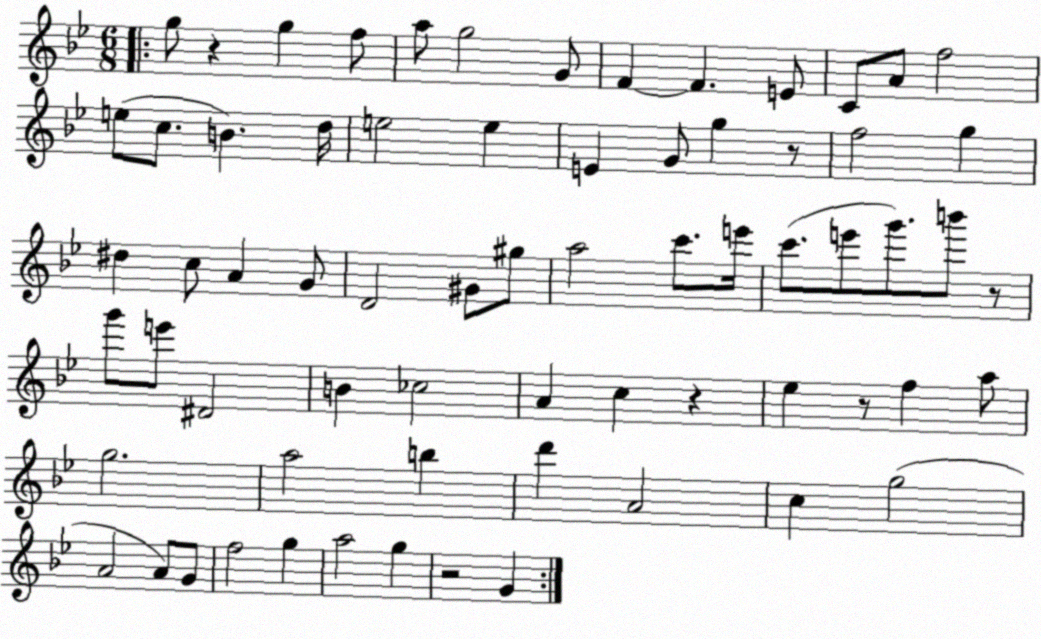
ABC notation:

X:1
T:
M:6/8
L:1/8
K:Bb
|: g z2 g2 f | a g4 G | F2- F3 =E | C A f4 |
(=e c3/2 =B3) d/2 | =e4 =e2 | =E2 G g2 z | f4 g2 |
^d2 c A2 G | D4 ^G ^g | a4 c'3/2 =e'/2 | (c'3/2 =e' g'3/2) =b' z |
g' =e' ^D4 | =B2 _c4 | A2 c2 z2 | e2 z f2 a |
g6 | a4 =b2 | d'2 A4 | c2 (g4 |
A4 A) G | f4 g2 | a4 g2 | z4 G2 :|